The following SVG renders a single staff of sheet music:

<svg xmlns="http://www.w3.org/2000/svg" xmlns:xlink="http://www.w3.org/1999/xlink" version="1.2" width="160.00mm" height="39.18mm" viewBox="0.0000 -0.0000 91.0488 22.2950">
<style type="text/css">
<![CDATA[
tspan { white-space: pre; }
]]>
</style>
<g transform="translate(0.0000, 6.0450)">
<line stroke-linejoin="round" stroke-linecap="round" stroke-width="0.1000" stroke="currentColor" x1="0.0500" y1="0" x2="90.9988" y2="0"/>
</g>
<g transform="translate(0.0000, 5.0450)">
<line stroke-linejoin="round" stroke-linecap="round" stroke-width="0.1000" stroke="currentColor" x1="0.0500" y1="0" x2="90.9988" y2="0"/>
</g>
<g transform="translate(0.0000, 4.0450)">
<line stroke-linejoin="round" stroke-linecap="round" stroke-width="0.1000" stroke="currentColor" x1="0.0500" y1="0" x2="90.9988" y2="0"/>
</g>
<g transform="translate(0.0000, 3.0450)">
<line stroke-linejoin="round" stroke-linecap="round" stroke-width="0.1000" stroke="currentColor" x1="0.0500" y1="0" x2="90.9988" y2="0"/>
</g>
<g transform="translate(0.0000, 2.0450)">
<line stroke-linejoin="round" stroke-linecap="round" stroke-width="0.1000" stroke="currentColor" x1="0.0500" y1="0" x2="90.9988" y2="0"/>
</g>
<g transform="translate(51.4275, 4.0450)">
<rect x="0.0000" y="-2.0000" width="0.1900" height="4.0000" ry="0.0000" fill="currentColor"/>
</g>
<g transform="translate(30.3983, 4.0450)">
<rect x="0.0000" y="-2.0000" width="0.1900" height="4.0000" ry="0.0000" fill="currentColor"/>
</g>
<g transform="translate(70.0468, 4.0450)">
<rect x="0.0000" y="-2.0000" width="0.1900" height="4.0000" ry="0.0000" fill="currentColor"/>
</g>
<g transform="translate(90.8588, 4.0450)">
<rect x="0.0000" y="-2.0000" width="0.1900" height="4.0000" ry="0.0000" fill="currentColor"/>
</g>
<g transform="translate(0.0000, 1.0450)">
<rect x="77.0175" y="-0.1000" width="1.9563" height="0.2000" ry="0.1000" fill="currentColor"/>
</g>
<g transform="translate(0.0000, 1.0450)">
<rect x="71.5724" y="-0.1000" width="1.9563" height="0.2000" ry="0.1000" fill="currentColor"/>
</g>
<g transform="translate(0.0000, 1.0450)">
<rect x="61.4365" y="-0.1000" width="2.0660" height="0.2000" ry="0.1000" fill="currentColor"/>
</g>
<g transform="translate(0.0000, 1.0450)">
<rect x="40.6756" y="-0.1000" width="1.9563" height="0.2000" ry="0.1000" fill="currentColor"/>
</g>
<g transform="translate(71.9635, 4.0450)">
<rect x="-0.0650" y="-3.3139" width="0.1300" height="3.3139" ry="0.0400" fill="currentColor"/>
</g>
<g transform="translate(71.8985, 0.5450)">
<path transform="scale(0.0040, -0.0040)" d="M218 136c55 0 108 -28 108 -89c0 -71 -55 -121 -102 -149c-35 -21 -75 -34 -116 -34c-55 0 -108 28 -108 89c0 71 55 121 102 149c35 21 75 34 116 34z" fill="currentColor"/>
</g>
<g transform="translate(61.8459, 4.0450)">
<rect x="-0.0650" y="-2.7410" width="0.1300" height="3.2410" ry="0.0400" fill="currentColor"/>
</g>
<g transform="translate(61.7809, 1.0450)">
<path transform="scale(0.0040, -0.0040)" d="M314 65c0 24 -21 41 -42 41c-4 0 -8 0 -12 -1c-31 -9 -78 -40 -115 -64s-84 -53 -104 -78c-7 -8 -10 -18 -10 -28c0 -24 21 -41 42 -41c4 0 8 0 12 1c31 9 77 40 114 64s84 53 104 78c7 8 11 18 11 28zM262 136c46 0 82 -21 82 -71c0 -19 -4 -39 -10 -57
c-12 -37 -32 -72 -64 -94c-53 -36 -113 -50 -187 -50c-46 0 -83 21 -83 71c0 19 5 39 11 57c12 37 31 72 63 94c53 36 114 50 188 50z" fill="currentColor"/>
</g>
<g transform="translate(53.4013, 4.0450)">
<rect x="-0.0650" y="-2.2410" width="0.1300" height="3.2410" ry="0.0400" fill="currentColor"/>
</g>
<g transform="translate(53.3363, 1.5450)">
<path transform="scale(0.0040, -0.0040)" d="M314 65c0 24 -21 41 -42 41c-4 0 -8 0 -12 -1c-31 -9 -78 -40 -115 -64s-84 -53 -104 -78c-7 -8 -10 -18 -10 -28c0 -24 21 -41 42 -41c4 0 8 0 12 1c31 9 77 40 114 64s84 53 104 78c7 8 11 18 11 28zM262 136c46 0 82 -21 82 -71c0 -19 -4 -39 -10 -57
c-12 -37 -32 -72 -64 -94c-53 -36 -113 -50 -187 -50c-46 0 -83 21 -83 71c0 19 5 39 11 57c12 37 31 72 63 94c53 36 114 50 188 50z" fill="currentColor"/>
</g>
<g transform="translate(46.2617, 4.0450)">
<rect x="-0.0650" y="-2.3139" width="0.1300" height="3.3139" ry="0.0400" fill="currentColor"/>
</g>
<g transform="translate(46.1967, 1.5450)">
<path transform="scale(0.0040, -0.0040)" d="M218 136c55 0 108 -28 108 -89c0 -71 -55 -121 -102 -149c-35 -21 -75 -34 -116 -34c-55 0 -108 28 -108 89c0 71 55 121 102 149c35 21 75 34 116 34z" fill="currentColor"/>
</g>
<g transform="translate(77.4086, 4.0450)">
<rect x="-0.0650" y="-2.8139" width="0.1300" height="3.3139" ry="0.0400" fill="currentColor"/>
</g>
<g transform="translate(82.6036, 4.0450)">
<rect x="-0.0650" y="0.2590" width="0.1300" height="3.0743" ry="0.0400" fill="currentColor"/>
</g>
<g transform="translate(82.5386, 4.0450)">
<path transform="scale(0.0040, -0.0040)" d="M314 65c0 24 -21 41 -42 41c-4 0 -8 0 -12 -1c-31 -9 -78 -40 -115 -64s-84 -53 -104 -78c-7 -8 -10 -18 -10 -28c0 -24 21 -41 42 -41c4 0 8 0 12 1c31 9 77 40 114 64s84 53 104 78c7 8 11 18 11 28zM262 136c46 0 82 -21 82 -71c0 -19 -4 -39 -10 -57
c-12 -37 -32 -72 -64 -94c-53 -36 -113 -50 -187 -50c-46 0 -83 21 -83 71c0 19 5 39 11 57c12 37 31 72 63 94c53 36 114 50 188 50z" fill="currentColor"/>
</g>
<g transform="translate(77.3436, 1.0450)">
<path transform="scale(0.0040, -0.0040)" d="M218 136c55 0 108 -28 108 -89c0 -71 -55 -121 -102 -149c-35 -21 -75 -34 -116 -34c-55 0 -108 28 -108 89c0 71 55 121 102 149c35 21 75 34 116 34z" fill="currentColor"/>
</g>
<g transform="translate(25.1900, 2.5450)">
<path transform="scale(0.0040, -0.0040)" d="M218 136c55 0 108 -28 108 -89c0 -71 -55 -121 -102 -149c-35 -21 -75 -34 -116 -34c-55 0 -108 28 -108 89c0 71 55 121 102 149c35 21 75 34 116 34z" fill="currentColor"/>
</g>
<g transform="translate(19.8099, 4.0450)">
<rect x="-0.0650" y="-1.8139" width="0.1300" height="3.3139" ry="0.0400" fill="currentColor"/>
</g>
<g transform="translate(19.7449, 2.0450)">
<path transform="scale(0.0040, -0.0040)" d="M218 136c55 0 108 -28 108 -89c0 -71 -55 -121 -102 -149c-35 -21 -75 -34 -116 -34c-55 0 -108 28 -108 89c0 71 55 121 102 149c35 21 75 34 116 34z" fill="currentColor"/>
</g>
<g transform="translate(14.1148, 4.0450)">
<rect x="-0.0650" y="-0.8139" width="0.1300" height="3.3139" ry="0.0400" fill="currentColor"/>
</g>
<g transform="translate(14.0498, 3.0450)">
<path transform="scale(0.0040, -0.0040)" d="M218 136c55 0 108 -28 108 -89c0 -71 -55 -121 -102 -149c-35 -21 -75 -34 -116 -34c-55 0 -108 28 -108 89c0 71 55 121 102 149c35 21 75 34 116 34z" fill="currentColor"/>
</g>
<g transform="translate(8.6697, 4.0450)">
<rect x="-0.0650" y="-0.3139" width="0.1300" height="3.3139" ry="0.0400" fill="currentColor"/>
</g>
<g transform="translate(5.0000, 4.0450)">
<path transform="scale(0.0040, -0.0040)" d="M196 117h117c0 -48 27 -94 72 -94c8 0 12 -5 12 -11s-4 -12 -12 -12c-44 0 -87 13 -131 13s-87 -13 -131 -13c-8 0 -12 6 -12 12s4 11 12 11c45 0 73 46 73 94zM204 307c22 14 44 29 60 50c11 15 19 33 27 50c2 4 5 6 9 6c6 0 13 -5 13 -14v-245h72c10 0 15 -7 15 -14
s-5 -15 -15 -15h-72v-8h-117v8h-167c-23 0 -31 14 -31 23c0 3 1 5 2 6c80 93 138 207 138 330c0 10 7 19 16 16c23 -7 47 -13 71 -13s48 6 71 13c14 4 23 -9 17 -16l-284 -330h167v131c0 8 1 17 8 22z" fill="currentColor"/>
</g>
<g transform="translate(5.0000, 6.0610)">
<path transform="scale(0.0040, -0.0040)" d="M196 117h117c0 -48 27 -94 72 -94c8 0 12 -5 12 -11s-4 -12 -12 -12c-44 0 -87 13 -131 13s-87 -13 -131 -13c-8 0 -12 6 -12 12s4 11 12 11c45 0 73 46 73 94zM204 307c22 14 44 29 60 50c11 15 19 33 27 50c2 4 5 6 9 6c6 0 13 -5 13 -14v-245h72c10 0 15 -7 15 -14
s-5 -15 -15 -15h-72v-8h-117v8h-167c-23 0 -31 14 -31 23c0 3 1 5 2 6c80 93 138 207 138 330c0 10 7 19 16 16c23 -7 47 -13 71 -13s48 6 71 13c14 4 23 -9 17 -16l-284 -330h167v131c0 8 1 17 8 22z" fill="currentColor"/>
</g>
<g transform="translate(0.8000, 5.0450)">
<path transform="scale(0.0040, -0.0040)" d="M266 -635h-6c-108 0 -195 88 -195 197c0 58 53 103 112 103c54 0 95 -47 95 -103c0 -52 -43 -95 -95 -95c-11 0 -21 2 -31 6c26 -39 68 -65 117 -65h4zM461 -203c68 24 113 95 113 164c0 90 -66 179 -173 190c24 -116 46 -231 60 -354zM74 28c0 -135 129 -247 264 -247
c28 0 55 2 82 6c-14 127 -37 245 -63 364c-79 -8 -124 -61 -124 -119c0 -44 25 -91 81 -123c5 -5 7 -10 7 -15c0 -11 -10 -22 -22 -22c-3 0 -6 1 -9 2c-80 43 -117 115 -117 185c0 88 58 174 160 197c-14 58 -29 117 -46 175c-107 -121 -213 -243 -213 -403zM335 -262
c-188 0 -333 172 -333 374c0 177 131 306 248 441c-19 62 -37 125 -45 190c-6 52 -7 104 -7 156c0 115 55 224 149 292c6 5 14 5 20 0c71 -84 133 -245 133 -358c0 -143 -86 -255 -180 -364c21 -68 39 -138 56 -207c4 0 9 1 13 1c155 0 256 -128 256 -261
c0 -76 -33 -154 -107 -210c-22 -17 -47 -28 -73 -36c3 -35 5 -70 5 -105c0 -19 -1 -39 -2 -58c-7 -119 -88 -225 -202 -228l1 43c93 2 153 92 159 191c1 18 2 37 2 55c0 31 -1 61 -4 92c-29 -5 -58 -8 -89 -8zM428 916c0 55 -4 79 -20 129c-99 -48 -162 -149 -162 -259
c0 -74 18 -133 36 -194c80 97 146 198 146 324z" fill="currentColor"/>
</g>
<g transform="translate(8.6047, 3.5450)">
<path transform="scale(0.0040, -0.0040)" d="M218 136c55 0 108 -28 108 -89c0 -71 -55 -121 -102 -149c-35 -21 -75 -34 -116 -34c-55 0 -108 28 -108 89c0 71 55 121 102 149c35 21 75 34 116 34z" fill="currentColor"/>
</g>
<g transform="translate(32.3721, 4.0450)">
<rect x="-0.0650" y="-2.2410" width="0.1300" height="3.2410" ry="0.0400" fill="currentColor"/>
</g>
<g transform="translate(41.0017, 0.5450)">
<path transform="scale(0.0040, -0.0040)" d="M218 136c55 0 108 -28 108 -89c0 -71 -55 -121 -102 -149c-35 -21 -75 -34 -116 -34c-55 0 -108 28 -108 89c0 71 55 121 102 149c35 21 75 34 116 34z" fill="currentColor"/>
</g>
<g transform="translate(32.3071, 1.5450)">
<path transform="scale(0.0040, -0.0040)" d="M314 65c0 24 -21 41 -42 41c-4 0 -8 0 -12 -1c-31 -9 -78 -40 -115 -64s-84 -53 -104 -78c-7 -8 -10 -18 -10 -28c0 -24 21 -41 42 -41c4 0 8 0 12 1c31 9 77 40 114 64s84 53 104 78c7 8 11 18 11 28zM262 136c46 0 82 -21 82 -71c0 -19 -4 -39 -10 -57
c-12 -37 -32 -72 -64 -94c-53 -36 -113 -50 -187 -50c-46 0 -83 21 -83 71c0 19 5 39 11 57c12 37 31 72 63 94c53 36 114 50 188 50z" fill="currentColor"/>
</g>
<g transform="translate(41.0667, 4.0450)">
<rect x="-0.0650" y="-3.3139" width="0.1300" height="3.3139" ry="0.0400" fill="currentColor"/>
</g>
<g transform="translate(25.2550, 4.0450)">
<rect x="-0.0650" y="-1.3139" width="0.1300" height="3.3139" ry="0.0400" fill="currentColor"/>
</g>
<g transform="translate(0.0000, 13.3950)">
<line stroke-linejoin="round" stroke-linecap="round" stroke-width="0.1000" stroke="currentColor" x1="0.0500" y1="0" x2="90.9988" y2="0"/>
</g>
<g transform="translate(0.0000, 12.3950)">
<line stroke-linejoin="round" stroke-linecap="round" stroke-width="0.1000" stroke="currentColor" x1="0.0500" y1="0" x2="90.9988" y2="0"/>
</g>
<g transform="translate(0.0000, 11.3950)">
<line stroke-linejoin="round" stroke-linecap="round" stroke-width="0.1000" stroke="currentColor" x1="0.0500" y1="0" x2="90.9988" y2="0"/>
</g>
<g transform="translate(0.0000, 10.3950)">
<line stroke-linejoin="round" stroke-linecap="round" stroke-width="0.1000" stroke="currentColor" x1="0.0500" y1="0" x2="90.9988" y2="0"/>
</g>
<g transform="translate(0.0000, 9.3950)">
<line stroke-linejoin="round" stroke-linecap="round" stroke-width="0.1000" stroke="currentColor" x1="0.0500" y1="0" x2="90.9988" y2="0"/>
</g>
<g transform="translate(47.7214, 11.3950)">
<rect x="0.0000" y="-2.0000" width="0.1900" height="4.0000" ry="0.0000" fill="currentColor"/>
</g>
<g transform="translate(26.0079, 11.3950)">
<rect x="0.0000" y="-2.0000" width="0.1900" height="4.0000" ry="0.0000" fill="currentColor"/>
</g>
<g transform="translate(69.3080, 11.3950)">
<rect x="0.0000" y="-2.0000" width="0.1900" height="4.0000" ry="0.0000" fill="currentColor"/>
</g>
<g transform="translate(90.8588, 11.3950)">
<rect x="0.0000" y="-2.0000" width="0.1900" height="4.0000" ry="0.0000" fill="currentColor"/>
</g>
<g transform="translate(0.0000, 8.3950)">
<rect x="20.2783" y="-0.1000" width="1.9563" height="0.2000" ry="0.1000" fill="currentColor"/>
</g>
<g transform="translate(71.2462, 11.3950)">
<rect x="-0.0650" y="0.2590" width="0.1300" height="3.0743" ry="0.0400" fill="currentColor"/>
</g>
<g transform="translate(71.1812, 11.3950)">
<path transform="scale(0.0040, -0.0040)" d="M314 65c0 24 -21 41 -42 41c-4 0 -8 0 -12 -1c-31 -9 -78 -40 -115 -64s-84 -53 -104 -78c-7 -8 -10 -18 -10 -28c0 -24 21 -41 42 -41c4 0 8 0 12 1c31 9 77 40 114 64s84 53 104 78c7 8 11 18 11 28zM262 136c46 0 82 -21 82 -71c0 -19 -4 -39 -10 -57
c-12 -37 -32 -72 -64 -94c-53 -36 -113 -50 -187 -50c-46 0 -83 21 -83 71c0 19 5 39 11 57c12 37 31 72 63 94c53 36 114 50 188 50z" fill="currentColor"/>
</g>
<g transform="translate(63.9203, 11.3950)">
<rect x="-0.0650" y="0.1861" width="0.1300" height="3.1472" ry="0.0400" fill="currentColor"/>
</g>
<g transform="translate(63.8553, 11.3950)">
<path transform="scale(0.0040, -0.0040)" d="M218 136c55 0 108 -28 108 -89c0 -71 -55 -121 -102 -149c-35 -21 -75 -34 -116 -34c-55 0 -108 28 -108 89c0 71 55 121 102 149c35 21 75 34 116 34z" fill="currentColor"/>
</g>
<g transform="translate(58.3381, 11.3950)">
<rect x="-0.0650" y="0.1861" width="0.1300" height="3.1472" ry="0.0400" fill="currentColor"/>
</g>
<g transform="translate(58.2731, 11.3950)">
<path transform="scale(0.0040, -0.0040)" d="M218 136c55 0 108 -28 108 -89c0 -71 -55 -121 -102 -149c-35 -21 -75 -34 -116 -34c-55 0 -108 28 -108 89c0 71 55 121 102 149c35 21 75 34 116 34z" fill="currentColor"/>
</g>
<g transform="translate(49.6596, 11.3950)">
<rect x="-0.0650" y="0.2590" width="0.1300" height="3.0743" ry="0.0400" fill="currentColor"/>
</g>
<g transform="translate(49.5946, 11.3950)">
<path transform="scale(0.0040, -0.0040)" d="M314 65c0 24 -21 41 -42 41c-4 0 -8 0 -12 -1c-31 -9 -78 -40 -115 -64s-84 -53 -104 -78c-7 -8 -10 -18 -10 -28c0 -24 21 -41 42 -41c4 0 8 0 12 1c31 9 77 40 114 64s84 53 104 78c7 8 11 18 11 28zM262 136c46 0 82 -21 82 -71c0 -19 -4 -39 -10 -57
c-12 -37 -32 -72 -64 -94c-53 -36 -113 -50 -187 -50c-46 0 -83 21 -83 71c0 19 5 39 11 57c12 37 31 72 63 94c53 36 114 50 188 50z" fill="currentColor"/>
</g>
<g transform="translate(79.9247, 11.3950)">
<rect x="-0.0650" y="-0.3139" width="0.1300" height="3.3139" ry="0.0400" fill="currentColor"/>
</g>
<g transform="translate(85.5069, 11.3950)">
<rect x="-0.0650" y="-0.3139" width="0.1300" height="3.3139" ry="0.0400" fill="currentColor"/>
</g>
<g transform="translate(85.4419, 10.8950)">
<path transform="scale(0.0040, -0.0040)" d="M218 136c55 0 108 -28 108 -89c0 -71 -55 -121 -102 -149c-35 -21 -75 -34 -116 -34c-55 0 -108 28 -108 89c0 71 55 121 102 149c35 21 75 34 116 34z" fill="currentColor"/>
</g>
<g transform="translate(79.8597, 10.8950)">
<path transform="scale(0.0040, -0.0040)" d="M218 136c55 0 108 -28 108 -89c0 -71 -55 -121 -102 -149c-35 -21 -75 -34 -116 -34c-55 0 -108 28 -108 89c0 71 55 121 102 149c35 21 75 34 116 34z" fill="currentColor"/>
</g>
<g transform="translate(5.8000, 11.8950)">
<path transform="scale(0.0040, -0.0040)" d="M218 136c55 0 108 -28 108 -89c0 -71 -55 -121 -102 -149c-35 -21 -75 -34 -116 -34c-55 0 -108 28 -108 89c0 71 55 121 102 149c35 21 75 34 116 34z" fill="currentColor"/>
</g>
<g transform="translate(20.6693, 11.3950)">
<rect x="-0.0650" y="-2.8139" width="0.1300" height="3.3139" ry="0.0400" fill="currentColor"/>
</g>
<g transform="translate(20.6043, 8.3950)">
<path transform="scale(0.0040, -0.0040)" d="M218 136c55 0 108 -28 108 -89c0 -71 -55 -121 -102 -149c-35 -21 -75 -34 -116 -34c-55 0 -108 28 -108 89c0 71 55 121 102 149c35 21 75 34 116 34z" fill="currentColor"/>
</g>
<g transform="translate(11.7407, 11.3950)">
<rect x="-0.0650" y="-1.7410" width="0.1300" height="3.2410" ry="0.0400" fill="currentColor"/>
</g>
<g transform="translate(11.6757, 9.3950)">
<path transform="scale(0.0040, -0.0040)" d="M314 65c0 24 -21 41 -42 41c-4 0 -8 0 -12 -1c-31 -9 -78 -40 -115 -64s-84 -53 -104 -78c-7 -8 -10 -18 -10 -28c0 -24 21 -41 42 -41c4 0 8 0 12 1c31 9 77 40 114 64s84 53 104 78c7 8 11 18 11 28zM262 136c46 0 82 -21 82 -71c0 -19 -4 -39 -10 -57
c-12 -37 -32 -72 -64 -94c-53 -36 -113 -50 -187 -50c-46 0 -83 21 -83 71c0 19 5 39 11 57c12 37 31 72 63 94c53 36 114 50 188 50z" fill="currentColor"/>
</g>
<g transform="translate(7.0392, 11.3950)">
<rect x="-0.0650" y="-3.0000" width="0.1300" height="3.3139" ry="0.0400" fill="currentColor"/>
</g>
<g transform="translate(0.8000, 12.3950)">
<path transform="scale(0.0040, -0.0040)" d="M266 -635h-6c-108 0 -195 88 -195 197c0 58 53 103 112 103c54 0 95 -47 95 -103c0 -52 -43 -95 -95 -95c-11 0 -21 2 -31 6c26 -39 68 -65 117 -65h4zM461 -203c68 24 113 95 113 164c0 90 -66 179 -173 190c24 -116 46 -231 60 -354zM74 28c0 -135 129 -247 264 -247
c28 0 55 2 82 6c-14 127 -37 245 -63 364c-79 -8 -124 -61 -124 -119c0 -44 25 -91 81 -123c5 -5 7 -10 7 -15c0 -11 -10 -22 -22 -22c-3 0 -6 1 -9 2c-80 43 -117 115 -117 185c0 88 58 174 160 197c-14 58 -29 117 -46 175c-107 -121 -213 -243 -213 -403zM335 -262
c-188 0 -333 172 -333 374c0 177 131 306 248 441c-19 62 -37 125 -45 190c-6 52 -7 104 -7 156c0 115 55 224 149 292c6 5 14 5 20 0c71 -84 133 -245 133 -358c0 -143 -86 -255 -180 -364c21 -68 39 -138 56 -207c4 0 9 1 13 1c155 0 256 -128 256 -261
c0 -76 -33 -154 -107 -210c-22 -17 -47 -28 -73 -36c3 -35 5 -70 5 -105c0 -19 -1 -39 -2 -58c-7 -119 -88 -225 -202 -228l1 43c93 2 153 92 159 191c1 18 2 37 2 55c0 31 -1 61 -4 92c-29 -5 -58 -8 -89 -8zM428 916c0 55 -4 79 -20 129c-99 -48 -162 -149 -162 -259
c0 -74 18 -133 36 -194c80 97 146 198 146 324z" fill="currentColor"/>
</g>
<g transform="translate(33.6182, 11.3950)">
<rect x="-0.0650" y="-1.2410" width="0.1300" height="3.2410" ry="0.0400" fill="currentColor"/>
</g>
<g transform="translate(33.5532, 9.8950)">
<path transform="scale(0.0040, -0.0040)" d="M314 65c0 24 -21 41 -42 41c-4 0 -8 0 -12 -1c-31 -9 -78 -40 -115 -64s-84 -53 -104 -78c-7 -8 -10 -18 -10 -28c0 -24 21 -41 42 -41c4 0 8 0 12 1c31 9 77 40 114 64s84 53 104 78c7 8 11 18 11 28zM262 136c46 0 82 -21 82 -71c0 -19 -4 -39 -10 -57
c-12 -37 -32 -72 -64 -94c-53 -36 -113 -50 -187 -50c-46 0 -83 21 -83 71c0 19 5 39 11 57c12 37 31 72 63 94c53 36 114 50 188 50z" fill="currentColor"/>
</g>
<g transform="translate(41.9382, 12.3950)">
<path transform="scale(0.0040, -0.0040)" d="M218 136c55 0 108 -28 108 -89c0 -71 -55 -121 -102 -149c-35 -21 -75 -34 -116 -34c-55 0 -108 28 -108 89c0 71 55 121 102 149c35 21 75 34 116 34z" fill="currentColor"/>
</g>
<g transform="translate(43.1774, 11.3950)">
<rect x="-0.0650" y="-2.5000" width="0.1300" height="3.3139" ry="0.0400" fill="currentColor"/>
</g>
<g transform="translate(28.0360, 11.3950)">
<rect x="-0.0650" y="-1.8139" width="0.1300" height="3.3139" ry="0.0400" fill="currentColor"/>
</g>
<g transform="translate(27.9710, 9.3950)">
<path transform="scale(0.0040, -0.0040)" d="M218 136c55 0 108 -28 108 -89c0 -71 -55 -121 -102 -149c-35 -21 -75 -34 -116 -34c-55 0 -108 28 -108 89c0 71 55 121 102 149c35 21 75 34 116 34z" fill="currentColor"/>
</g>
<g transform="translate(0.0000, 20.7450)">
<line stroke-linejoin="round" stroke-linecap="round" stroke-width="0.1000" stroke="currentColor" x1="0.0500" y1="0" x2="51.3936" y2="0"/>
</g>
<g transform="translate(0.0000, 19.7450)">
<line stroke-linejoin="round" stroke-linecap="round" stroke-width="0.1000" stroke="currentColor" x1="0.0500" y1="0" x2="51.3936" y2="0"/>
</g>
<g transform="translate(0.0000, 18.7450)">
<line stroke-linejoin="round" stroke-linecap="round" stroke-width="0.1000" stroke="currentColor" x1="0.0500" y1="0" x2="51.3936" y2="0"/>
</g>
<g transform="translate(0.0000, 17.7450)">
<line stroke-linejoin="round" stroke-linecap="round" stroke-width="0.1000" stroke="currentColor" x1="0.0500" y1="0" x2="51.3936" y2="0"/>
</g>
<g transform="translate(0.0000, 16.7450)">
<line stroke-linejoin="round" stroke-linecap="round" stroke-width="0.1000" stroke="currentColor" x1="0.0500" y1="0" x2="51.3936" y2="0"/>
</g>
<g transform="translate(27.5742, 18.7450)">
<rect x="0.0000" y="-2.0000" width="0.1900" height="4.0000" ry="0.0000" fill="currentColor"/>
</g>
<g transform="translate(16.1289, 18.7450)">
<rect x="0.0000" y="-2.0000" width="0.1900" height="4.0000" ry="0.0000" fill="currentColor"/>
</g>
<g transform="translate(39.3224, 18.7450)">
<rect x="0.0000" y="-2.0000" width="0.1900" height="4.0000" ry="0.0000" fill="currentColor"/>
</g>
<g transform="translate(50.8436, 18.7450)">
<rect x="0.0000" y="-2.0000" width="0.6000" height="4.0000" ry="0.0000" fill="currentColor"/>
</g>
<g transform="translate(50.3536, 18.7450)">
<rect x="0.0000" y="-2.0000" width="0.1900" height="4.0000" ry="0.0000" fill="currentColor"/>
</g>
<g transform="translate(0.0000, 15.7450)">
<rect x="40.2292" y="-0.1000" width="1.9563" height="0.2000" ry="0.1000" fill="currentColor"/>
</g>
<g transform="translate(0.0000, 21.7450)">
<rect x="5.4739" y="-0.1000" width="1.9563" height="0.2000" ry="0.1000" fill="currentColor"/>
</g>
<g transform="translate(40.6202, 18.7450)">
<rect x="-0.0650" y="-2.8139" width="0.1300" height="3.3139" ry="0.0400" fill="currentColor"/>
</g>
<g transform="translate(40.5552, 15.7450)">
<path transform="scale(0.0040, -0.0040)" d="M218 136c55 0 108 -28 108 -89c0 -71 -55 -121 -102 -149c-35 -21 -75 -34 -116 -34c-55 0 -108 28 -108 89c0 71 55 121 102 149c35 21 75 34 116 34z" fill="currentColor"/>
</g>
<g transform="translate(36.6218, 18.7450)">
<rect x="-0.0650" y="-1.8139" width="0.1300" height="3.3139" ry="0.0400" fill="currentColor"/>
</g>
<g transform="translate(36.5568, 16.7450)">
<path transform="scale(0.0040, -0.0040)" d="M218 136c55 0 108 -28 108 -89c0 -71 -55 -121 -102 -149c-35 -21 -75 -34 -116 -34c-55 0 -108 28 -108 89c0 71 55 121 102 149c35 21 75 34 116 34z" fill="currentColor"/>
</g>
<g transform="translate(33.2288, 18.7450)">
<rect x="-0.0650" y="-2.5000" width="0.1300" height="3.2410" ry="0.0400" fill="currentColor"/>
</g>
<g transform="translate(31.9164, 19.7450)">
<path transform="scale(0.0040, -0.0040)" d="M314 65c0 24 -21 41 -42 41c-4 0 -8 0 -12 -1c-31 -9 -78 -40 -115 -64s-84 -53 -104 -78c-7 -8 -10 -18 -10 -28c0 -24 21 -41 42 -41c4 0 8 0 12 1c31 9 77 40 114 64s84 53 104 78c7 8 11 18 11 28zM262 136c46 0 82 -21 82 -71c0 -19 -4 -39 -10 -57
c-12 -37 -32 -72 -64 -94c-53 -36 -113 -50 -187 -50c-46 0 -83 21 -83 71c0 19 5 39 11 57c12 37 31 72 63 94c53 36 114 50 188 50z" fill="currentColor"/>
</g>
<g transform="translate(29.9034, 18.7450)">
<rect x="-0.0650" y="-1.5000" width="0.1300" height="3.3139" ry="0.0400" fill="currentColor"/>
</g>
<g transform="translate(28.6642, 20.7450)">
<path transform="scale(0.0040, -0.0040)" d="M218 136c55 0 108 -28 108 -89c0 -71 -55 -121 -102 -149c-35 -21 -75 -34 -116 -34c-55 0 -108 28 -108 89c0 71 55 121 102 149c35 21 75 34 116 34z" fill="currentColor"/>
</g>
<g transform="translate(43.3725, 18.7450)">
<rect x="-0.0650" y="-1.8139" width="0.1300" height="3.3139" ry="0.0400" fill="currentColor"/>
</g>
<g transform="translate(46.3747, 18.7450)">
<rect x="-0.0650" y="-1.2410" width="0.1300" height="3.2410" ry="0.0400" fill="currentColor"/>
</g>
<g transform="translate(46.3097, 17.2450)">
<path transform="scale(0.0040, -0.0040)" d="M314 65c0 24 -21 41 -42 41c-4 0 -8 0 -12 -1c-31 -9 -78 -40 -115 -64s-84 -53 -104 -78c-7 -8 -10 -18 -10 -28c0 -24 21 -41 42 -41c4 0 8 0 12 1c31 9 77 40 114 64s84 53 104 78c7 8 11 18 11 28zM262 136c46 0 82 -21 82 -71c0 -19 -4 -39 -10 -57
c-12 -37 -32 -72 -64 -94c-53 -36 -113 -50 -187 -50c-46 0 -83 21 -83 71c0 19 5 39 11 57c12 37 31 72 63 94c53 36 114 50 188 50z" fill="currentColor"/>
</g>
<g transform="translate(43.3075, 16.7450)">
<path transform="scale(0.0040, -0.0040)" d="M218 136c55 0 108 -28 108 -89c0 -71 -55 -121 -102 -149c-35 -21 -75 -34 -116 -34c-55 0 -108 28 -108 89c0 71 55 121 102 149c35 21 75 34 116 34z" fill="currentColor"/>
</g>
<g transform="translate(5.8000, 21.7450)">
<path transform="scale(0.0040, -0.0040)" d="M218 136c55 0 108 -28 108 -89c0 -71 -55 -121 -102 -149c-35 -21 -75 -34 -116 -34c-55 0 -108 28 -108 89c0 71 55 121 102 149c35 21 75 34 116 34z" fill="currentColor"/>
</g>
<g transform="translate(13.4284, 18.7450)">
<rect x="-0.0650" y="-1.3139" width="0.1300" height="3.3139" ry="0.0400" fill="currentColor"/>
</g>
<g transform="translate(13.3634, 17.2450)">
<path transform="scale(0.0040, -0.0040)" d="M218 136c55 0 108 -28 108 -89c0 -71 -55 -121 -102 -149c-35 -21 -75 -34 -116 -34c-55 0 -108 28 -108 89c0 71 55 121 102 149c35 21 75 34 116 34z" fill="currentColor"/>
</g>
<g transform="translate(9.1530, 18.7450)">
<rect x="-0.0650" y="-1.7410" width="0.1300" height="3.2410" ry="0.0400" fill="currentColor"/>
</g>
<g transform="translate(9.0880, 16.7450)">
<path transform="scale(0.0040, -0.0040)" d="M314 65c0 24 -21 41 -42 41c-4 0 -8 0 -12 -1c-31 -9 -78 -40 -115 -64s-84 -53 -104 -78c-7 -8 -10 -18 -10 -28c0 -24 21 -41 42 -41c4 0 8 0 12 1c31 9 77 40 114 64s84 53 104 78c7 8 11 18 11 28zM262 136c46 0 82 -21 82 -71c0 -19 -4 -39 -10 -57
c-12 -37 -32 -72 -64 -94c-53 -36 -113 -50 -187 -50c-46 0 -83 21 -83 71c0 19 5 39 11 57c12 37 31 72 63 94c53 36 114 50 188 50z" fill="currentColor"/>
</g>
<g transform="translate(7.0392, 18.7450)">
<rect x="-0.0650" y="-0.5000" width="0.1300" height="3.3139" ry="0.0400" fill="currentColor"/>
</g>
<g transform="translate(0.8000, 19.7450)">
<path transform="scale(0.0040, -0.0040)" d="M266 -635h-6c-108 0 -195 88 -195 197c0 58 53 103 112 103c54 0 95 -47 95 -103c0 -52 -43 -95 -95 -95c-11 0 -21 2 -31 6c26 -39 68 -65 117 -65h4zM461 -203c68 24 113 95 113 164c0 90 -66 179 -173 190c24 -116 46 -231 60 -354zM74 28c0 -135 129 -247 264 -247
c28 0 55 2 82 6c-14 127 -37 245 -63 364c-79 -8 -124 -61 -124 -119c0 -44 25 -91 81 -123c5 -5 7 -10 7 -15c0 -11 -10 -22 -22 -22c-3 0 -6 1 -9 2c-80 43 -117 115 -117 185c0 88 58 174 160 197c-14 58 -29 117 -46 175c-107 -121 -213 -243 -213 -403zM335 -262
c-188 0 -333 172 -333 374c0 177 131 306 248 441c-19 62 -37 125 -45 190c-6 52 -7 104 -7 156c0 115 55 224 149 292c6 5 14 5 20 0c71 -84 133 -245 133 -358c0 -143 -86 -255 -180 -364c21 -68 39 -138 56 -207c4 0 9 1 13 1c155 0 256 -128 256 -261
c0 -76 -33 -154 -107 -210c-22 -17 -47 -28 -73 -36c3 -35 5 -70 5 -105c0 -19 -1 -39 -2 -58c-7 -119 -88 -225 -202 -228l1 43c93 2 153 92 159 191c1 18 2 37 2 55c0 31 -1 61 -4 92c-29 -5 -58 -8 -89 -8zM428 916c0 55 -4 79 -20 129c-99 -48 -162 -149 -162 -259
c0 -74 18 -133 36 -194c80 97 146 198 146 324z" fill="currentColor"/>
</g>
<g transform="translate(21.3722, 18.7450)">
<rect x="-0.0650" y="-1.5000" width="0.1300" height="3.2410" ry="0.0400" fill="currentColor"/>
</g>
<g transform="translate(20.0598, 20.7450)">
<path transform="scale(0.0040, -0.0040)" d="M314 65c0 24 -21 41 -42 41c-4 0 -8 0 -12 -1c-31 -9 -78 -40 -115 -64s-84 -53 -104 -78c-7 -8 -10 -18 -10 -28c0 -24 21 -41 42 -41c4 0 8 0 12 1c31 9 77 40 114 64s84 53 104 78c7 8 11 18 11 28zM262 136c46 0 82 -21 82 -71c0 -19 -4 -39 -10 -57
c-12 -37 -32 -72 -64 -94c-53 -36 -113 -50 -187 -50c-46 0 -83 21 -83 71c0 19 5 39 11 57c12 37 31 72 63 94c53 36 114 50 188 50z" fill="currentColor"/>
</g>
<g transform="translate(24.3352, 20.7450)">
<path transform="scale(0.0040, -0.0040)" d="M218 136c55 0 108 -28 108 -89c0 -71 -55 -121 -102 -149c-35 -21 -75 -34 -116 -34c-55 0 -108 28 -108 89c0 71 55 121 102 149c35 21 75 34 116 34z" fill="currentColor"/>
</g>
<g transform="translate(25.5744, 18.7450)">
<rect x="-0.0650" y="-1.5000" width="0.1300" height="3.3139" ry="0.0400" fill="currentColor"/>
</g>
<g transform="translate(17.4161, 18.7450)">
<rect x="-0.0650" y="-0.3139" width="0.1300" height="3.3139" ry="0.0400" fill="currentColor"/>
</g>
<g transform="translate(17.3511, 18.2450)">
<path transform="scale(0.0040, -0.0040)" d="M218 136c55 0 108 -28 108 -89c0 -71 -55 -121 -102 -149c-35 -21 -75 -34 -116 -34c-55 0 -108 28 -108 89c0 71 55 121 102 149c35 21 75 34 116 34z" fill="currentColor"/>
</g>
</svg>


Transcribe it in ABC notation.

X:1
T:
M:4/4
L:1/8
K:C
c2 d2 f2 e2 | g4 b2 g2 | g4 a4 | b2 a2 B4 |
A2 f4 a2 | f2 e4 G2 | B4 B2 B2 | B4 c2 c2 |
C2 f4 e2 | c2 E4 E2 | E2 G4 f2 | a2 f2 e4 |]